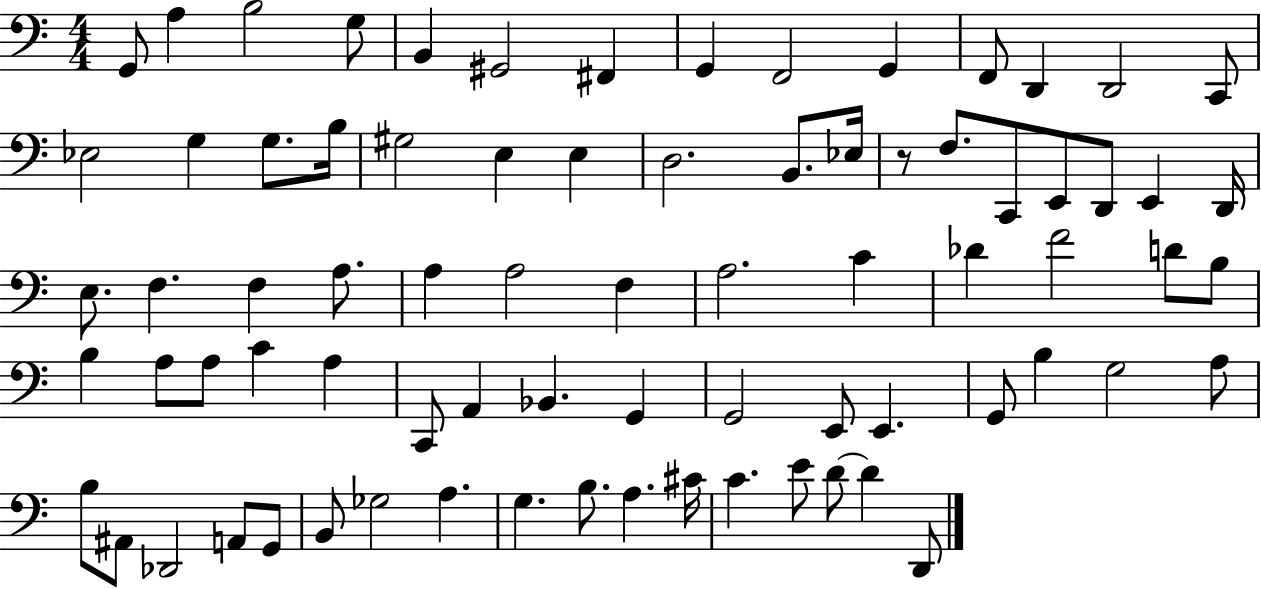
G2/e A3/q B3/h G3/e B2/q G#2/h F#2/q G2/q F2/h G2/q F2/e D2/q D2/h C2/e Eb3/h G3/q G3/e. B3/s G#3/h E3/q E3/q D3/h. B2/e. Eb3/s R/e F3/e. C2/e E2/e D2/e E2/q D2/s E3/e. F3/q. F3/q A3/e. A3/q A3/h F3/q A3/h. C4/q Db4/q F4/h D4/e B3/e B3/q A3/e A3/e C4/q A3/q C2/e A2/q Bb2/q. G2/q G2/h E2/e E2/q. G2/e B3/q G3/h A3/e B3/e A#2/e Db2/h A2/e G2/e B2/e Gb3/h A3/q. G3/q. B3/e. A3/q. C#4/s C4/q. E4/e D4/e D4/q D2/e